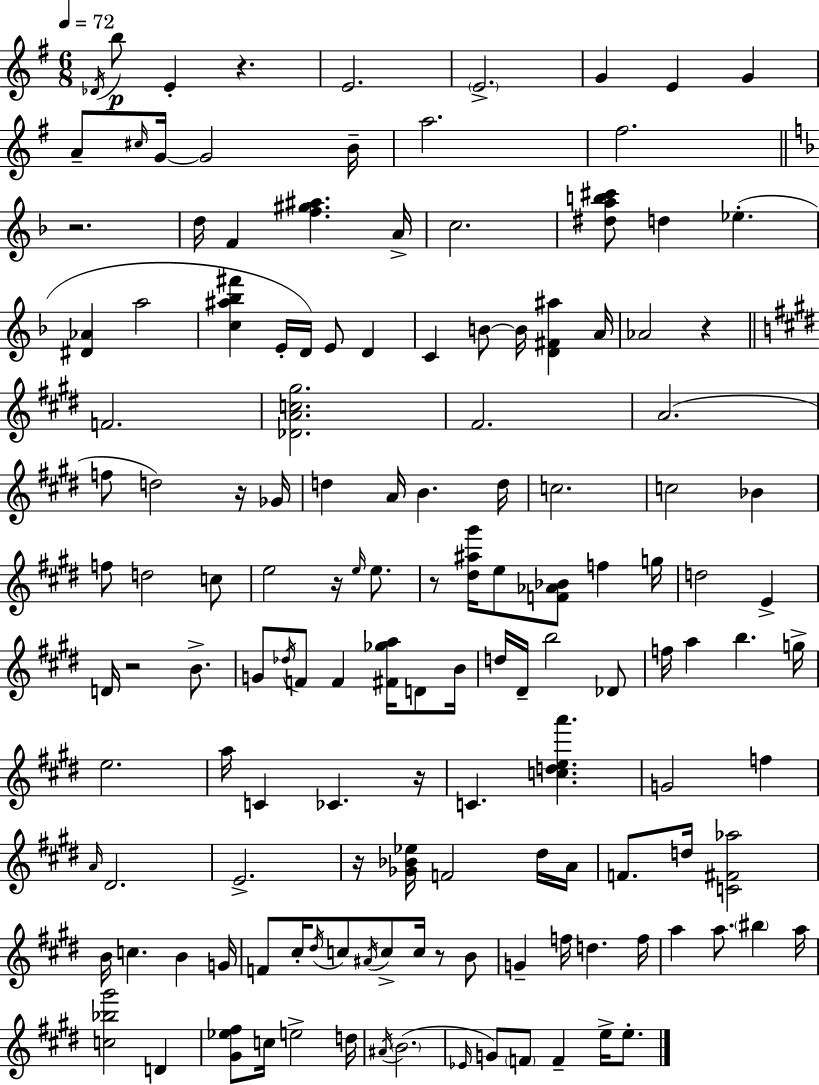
X:1
T:
M:6/8
L:1/8
Q:1/4=72
K:G
{/_D/2} !p!b .E2 z3 | E6 | !accent!E6 | G2 E2 G2 |
!tenuto!A {^c/2} G/2- G4 !tenuto!B/2 | a6 | f6 ||
K:F
z6 | d/2 F2 [f^g^a]3 !accent!=A/2 | c6 | [^da=b^c'] =d2 (._e3 |
[^D_A]2 =a4 | [c^ab^f']2 .E/2 D/2) E D2 | C2 =B- =B/2 [D^F^a]2 =A/2 | _A4 z2 ||
K:E
=F6 | [_DA=cg]6 | F6 | (A6 |
=f =d4) z/2 _G/2 | =d2 A/2 B3 =d/2 | =c6 | =c4 _B2 |
=f =d4 =c | e4 z/2 {e/2} e3/2 | z [d^ag']/2 e [=F_A_B] =f2 =g/2 | =d4 !accent!E2 |
=D/2 z4 !accent!B3/2 | =G {/_d/2} =F =F2 [^F_ga]/2 =D B/2 | =d/2 !tenuto!^D/2 b4 _D | =f/2 a2 b3 !accent!=g/2 |
e6 | a/2 =C2 _C3 z/2 | =C3 [=c=dea']3 | =G4 =f2 |
{A/2} D6 | !accent!E6 | z/2 [_G_B_e]/2 =F4 d/2 A/2 | =F3/2 =d/2 [=C^F_a]4 |
B/2 =c3 B2 =G/2 | =F .c/2 {/d/2} =c {/^A/2} !accent!=c =c/2 z B | !tenuto!=G2 =f/2 =d3 =f/2 | a2 a3/2 ^b2 a/2 |
[=c_bg']4 =D2 | [G_ef] =c/2 !accent!=e4 =d/2 | {/^A/2} (B6 | {_E/2} =G) =F !tenuto!=F2 !accent!=e/2 .=e3/2 |]